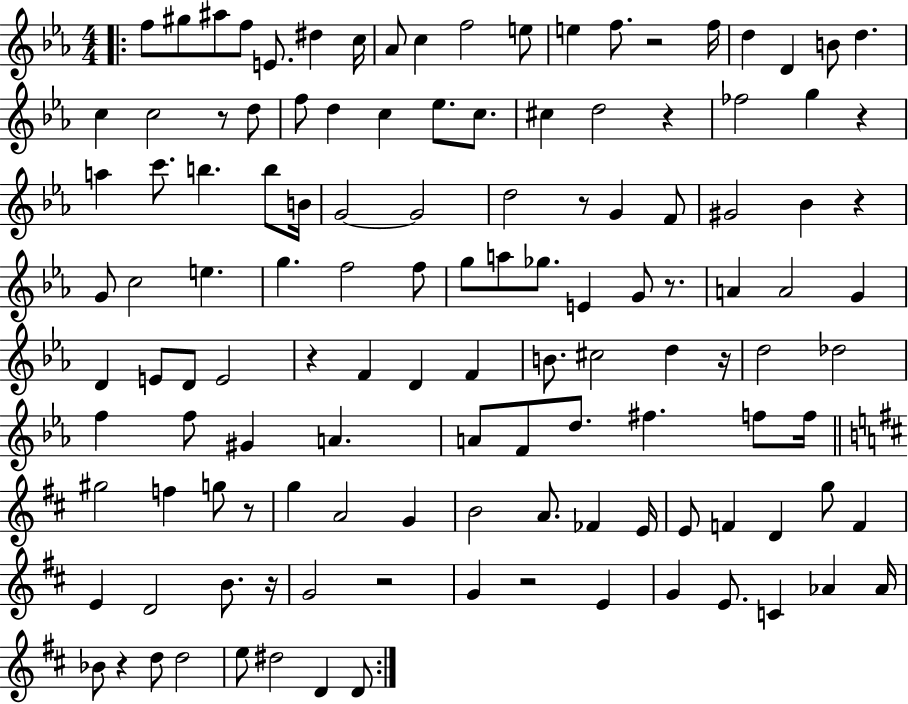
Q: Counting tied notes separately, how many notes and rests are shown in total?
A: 125